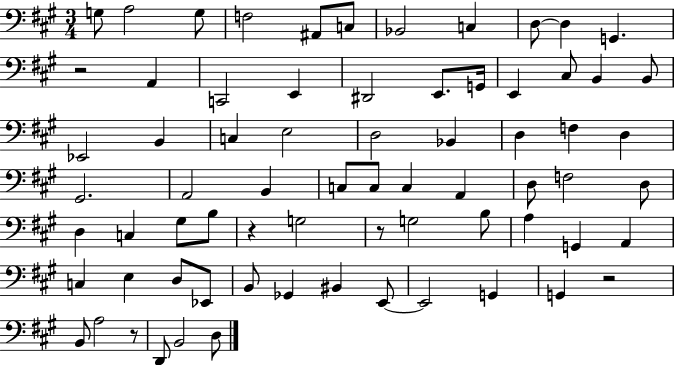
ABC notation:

X:1
T:
M:3/4
L:1/8
K:A clef=bass
=G, A,4 =G, | =F,4 ^A,, =C, | _B,,4 =C,2 | D,- D,2 =G,,3 |
z4 A,,2 | =C,,4 E,,2 | ^D,,4 E,,3/2 =G,,/2 | E,,2 C, B,,2 B,, |
_E,,4 B,,2 | =C,2 E,4 | D,4 _B,,2 | D,2 =F,2 D,2 |
G,,6 | A,,4 B,,2 | =C, =C, =C,2 A,,2 | D, =F,4 D, |
D,2 =C,2 G, B, | z2 =G,4 | z =G,4 B, | A,2 =G,,2 A,,2 |
=C,2 E,2 D, _E,, | B,, _G,,2 ^B,,2 E,,- | E,,4 =G,,2 | =G,,2 z4 |
B,, A,4 z | D,, B,,4 D, |]